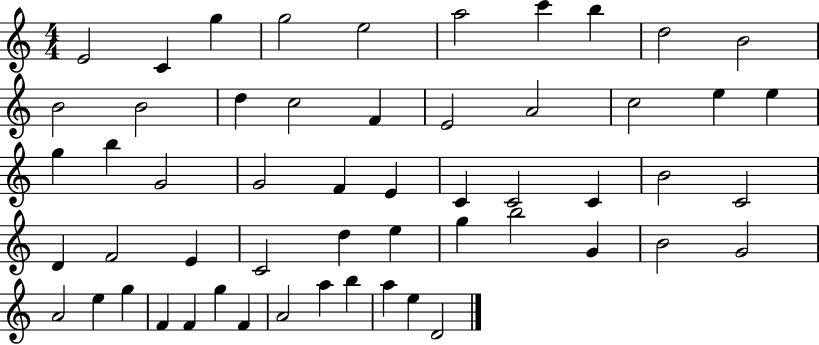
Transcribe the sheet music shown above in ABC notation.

X:1
T:
M:4/4
L:1/8
K:C
E4 C2 g2 | g4 e4 | a4 c'2 b2 | d4 B4 |
B4 B4 | d2 c4 F2 | E4 A4 | c4 e2 e2 |
g2 b2 G4 | G4 F2 E2 | C2 C4 C2 | B4 C4 |
D2 F4 E2 | C4 d2 e2 | g2 b4 G2 | B4 G4 |
A4 e2 g2 | F2 F2 g2 F2 | A4 a2 b2 | a2 e2 D4 |]